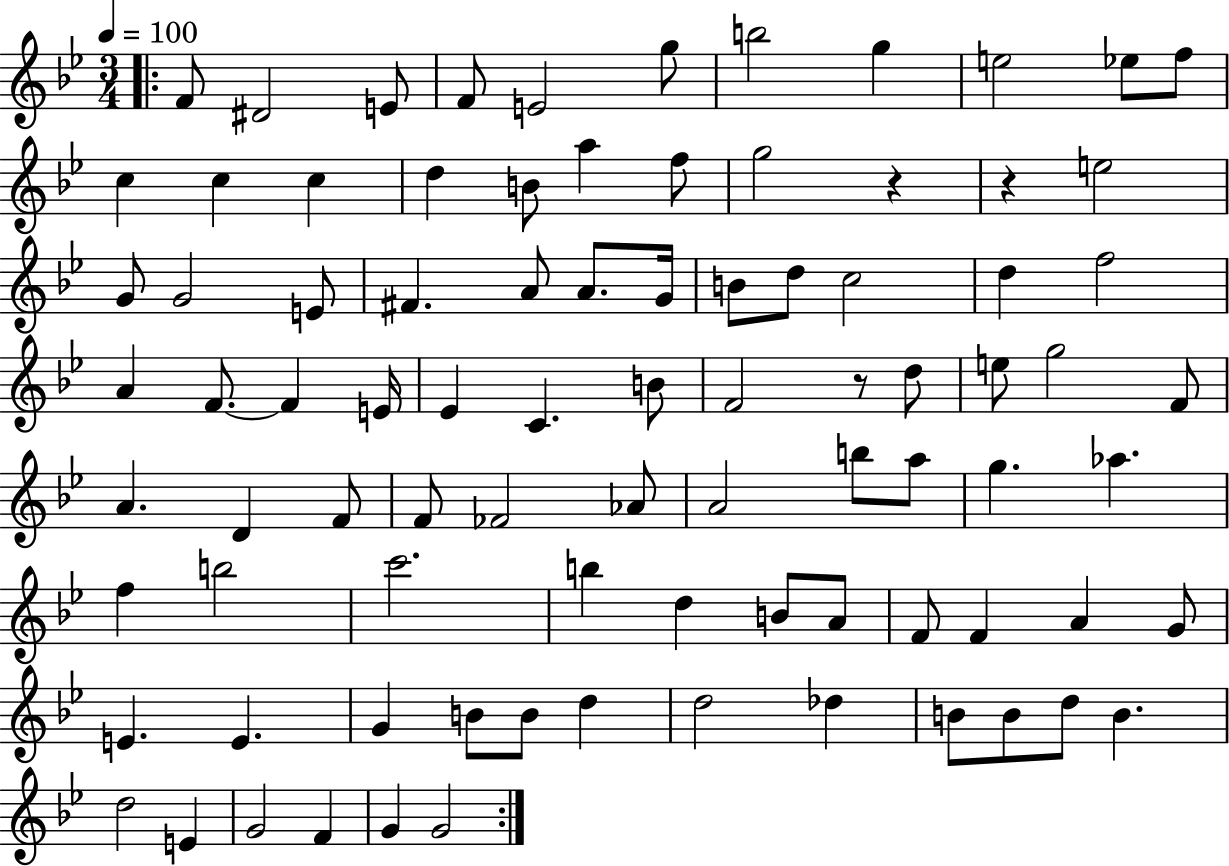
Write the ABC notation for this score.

X:1
T:
M:3/4
L:1/8
Q:1/4=100
K:Bb
|: F ^D4 =E | F =E4 g | =b4 g2 | =e4 _e f |
c2 c2 c2 | d2 =B a2 f | g4 z2 | z2 =e4 |
G G4 =E | ^F3 A A3/2 G/2 | =B d c4 | d2 f4 |
A2 F3/2- F2 =E/2 | E2 C3 =B | F4 z d | =e g4 F |
A3 D2 F | F _F4 _A | A4 =b a | g3 _a3 |
f2 =b4 | c'6 | =b2 d2 =B A | F F2 A2 G |
=E3 =E3 | G2 =B =B d2 | d4 _d2 | =B =B d =B3 |
d4 =E2 | G4 F2 | G2 G4 :|